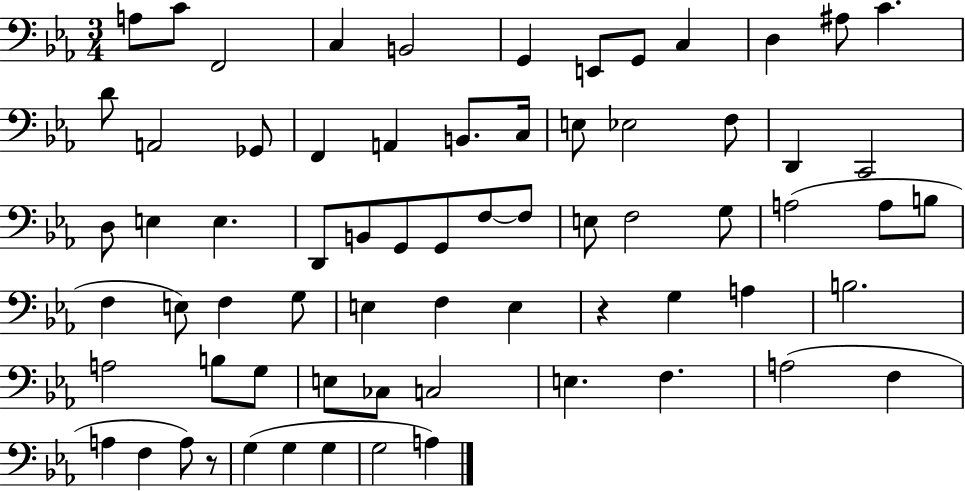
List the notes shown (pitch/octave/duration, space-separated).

A3/e C4/e F2/h C3/q B2/h G2/q E2/e G2/e C3/q D3/q A#3/e C4/q. D4/e A2/h Gb2/e F2/q A2/q B2/e. C3/s E3/e Eb3/h F3/e D2/q C2/h D3/e E3/q E3/q. D2/e B2/e G2/e G2/e F3/e F3/e E3/e F3/h G3/e A3/h A3/e B3/e F3/q E3/e F3/q G3/e E3/q F3/q E3/q R/q G3/q A3/q B3/h. A3/h B3/e G3/e E3/e Cb3/e C3/h E3/q. F3/q. A3/h F3/q A3/q F3/q A3/e R/e G3/q G3/q G3/q G3/h A3/q